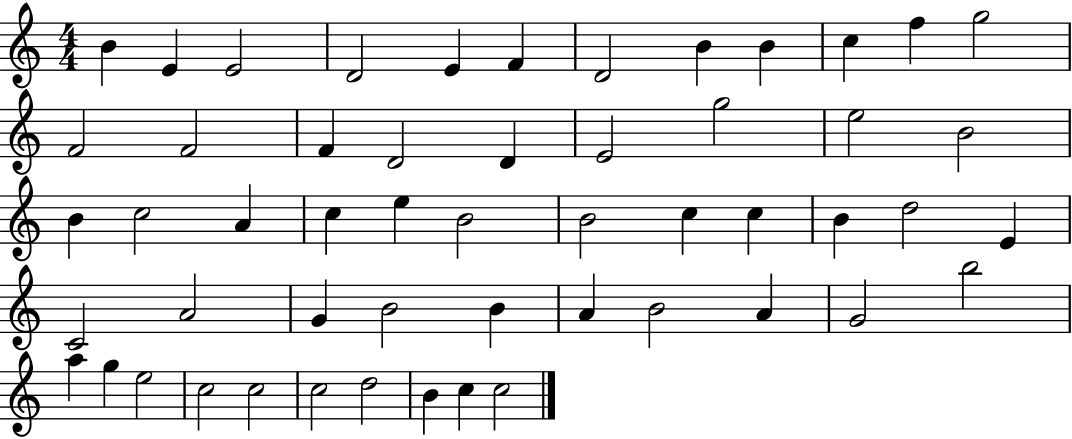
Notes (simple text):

B4/q E4/q E4/h D4/h E4/q F4/q D4/h B4/q B4/q C5/q F5/q G5/h F4/h F4/h F4/q D4/h D4/q E4/h G5/h E5/h B4/h B4/q C5/h A4/q C5/q E5/q B4/h B4/h C5/q C5/q B4/q D5/h E4/q C4/h A4/h G4/q B4/h B4/q A4/q B4/h A4/q G4/h B5/h A5/q G5/q E5/h C5/h C5/h C5/h D5/h B4/q C5/q C5/h